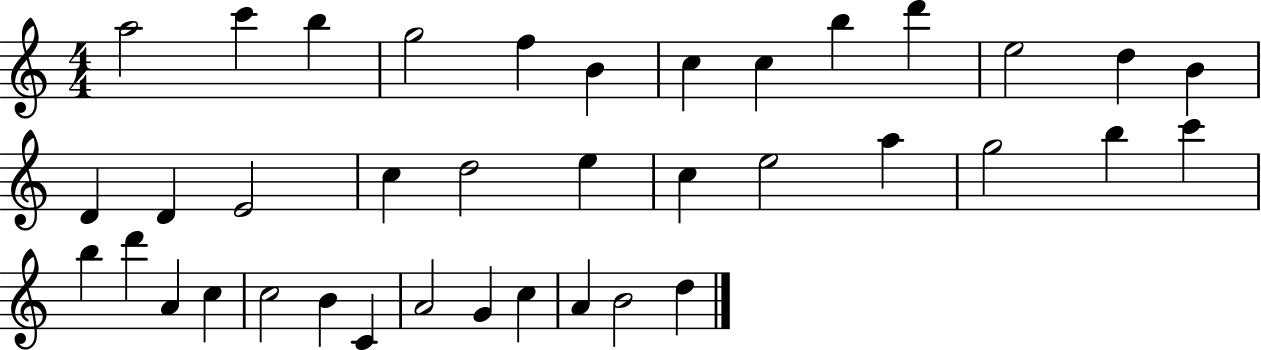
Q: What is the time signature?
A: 4/4